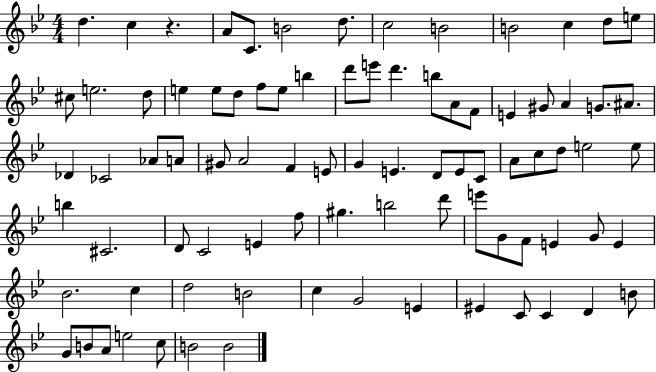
D5/q. C5/q R/q. A4/e C4/e. B4/h D5/e. C5/h B4/h B4/h C5/q D5/e E5/e C#5/e E5/h. D5/e E5/q E5/e D5/e F5/e E5/e B5/q D6/e E6/e D6/q. B5/e A4/e F4/e E4/q G#4/e A4/q G4/e. A#4/e. Db4/q Cb4/h Ab4/e A4/e G#4/e A4/h F4/q E4/e G4/q E4/q. D4/e E4/e C4/e A4/e C5/e D5/e E5/h E5/e B5/q C#4/h. D4/e C4/h E4/q F5/e G#5/q. B5/h D6/e E6/e G4/e F4/e E4/q G4/e E4/q Bb4/h. C5/q D5/h B4/h C5/q G4/h E4/q E#4/q C4/e C4/q D4/q B4/e G4/e B4/e A4/e E5/h C5/e B4/h B4/h